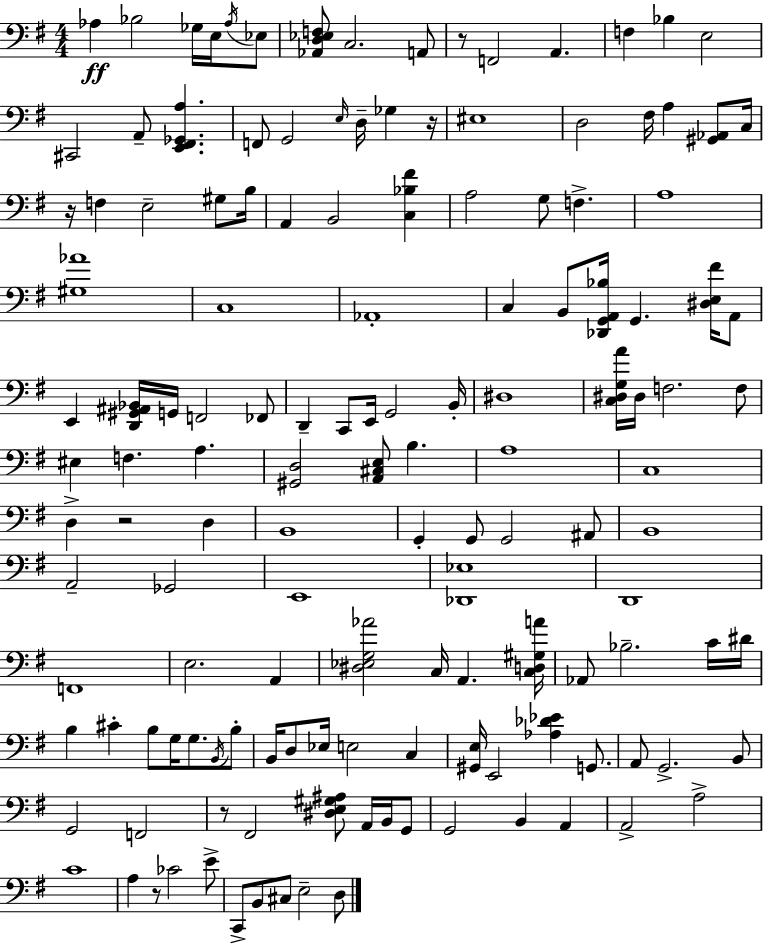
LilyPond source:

{
  \clef bass
  \numericTimeSignature
  \time 4/4
  \key g \major
  aes4\ff bes2 ges16 e16 \acciaccatura { aes16 } ees8 | <aes, d ees f>8 c2. a,8 | r8 f,2 a,4. | f4 bes4 e2 | \break cis,2 a,8-- <e, fis, ges, a>4. | f,8 g,2 \grace { e16 } d16-- ges4 r16 | eis1 | d2 fis16 a4 <gis, aes,>8 c16 | \break r16 f4 e2-- gis8 b16 | a,4 b,2 <c bes fis'>4 | a2 g8 f4.-> | a1 | \break <gis aes'>1 | c1 | aes,1-. | c4 b,8 <des, g, a, bes>16 g,4. <dis e fis'>16 a,8 | \break e,4 <d, gis, ais, bes,>16 g,16 f,2 fes,8 | d,4-- c,8 e,16 g,2 b,16-. | dis1 | <c dis g a'>16 dis16 f2. f8 | \break eis4 f4. a4. | <gis, d>2 <a, cis e>8 b4. | a1 | c1 | \break d4-> r2 d4 | b,1 | g,4-. g,8 g,2 ais,8 | b,1 | \break a,2-- ges,2 | e,1 | <des, ees>1 | d,1 | \break f,1 | e2. a,4 | <dis ees g aes'>2 c16 a,4. <c d gis a'>16 | aes,8 bes2.-- c'16 dis'16 | \break b4 cis'4-. b8 g16 g8. \acciaccatura { b,16 } b8-. | b,16 d8 ees16 e2 c4 | <gis, e>16 e,2 <aes des' ees'>4 g,8. | a,8 g,2.-> b,8 | \break g,2 f,2 | r8 fis,2 <dis e gis ais>8 a,16 b,16 g,8 | g,2 b,4 a,4 | a,2-> a2-> | \break c'1 | a4 r8 ces'2 e'8-> | c,8-> b,8 cis8 e2-- d8 | \bar "|."
}